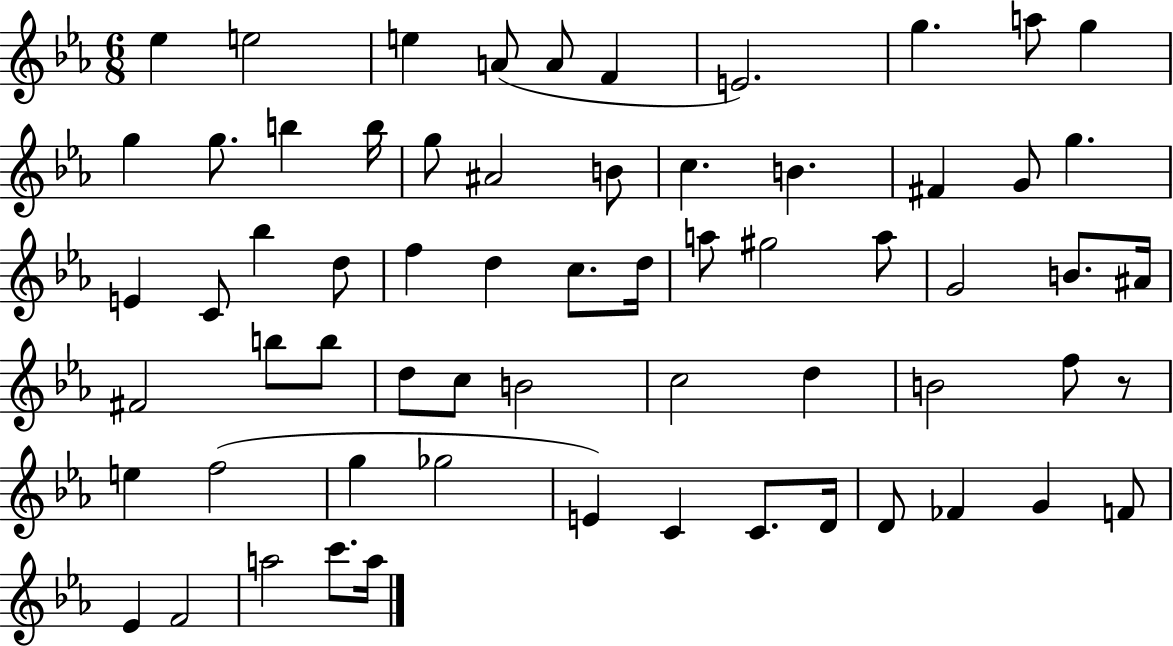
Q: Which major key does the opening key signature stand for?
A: Eb major